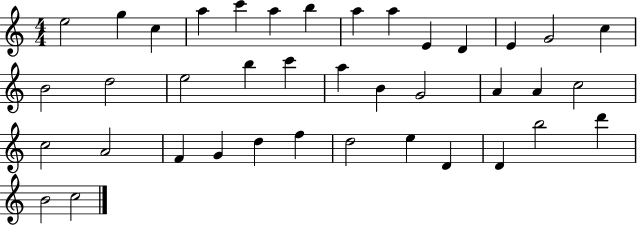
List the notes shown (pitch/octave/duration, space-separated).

E5/h G5/q C5/q A5/q C6/q A5/q B5/q A5/q A5/q E4/q D4/q E4/q G4/h C5/q B4/h D5/h E5/h B5/q C6/q A5/q B4/q G4/h A4/q A4/q C5/h C5/h A4/h F4/q G4/q D5/q F5/q D5/h E5/q D4/q D4/q B5/h D6/q B4/h C5/h